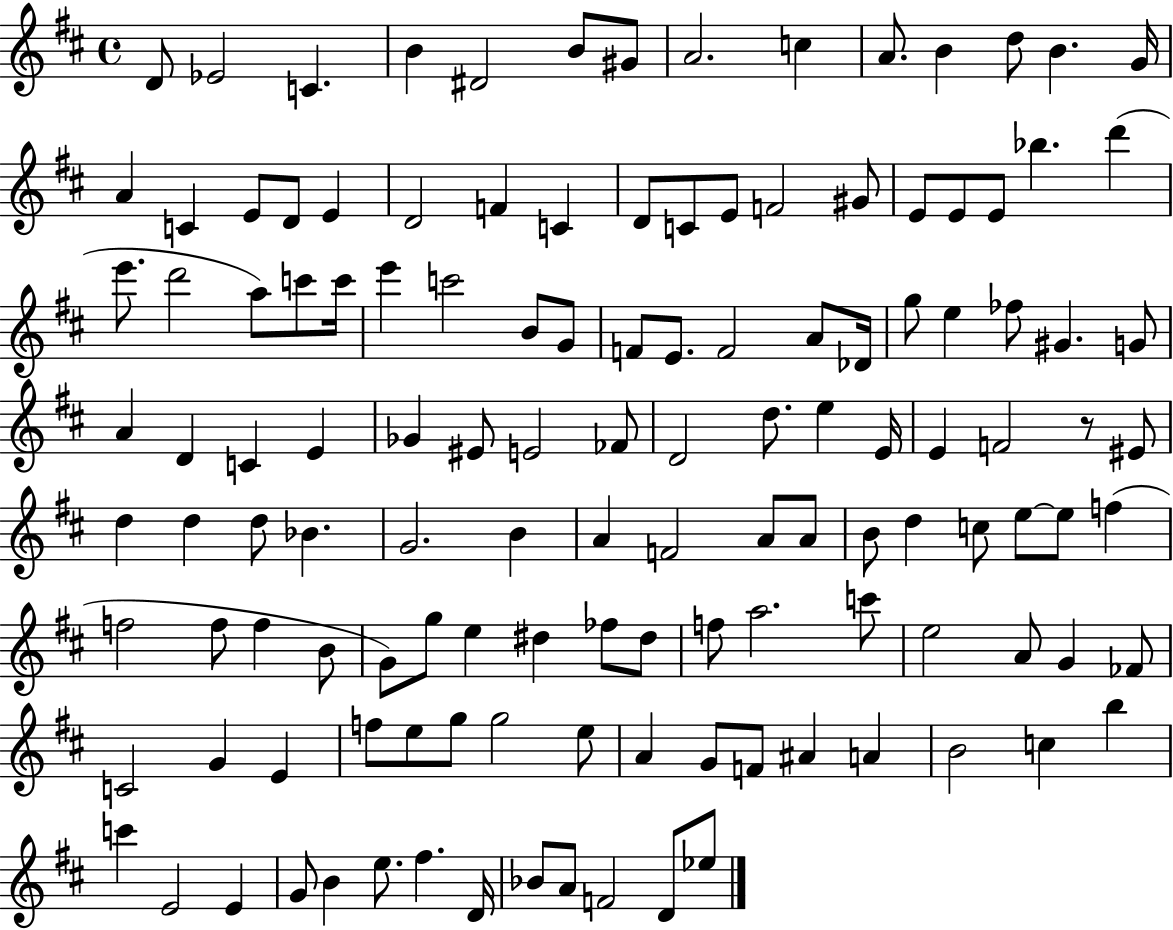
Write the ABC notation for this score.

X:1
T:
M:C
L:1/8
K:D
D _E4 =C3 | B2 ^D4 B ^G | A6 =c2 | A3/2 B2 d B3 G/2 |
A2 =C2 E D E2 | D4 =F2 =C2 | D =C E =F4 ^G | E E E _b3 (d'2 |
e'3/2 d'4 a) =c' =c'/2 | e'2 =c'4 B G | =F E3/2 =F4 A _D/2 | g e2 _f ^G3 =G |
A2 D2 =C2 E2 | _G2 ^E =E4 _F | D4 d3/2 e2 E/2 | E2 =F4 z ^E |
d2 d2 d _B3 | G6 B2 | A2 =F4 A A | B d2 =c e- e (=f2 |
=f4 =f =f2 B | G) g e2 ^d2 _f ^d | =f a6 =c' | e4 A G2 _F |
=C4 G2 E2 | =f e g g4 e | A2 G =F ^A2 =A2 | B4 =c2 b2 |
=c'2 E4 E2 | G B2 e3/2 f3 D/2 | _B A =F4 D _e |]